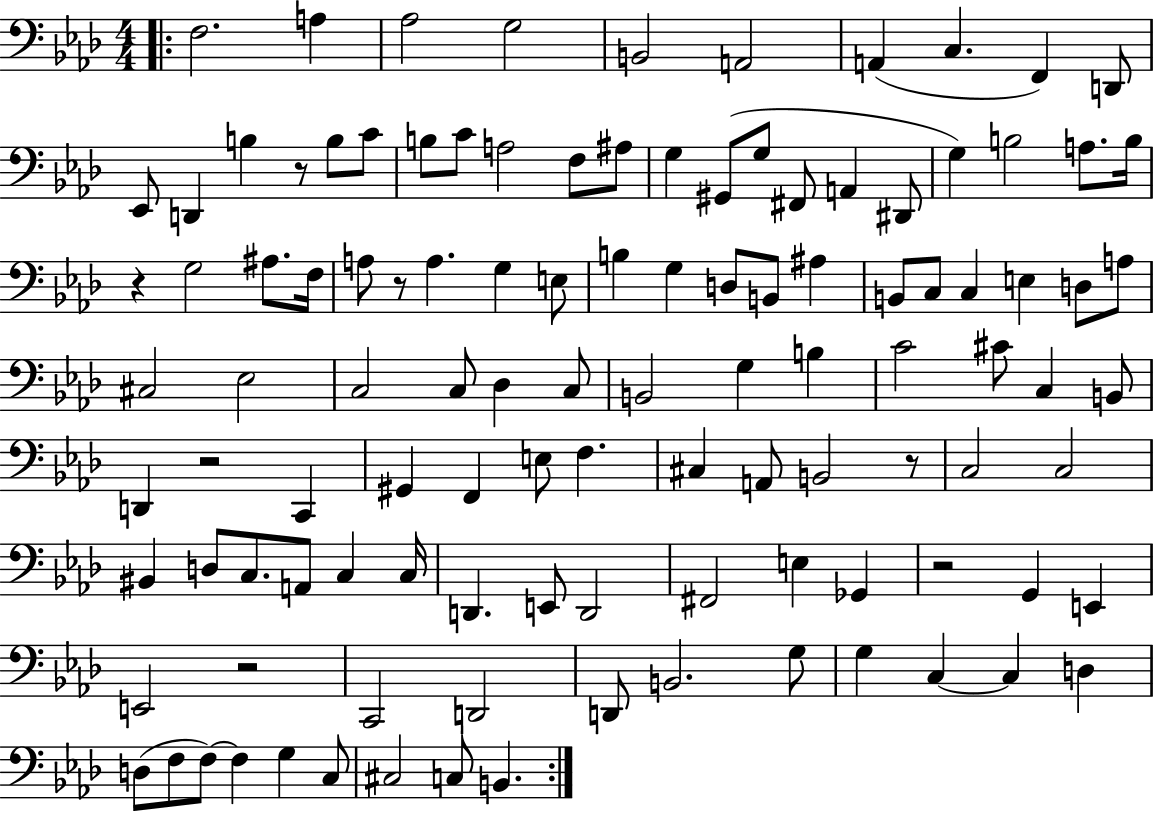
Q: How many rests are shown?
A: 7